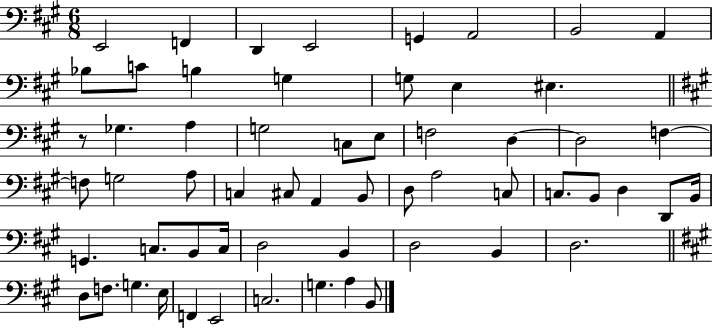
X:1
T:
M:6/8
L:1/8
K:A clef=bass
E,,4 =F,,2 | D,,2 E,,4 | =G,,2 A,,4 | B,,4 A,,2 |
_B, =C =B,2 =G,2 | =G, E,2 ^E,3 ||
K:A clef=bass
z _G,3 A,2 | =G,4 =C, E, | =F,4 D,2- | D,4 =F,2- |
=F, =G,4 A, | =C,2 ^C, A,,2 B,, | D, A,4 =C, | =C,3/2 B,, D,2 D,, B,,/2 |
=G,,3 =C,3/2 B,, =C,/2 | D,4 B,,2 | D,4 B,,2 | D,6 ||
K:A clef=bass
D, =F,3/2 =G,3 E,/2 | =F,,2 E,,4 | =C,6 | =G,3 A,2 B,, |]